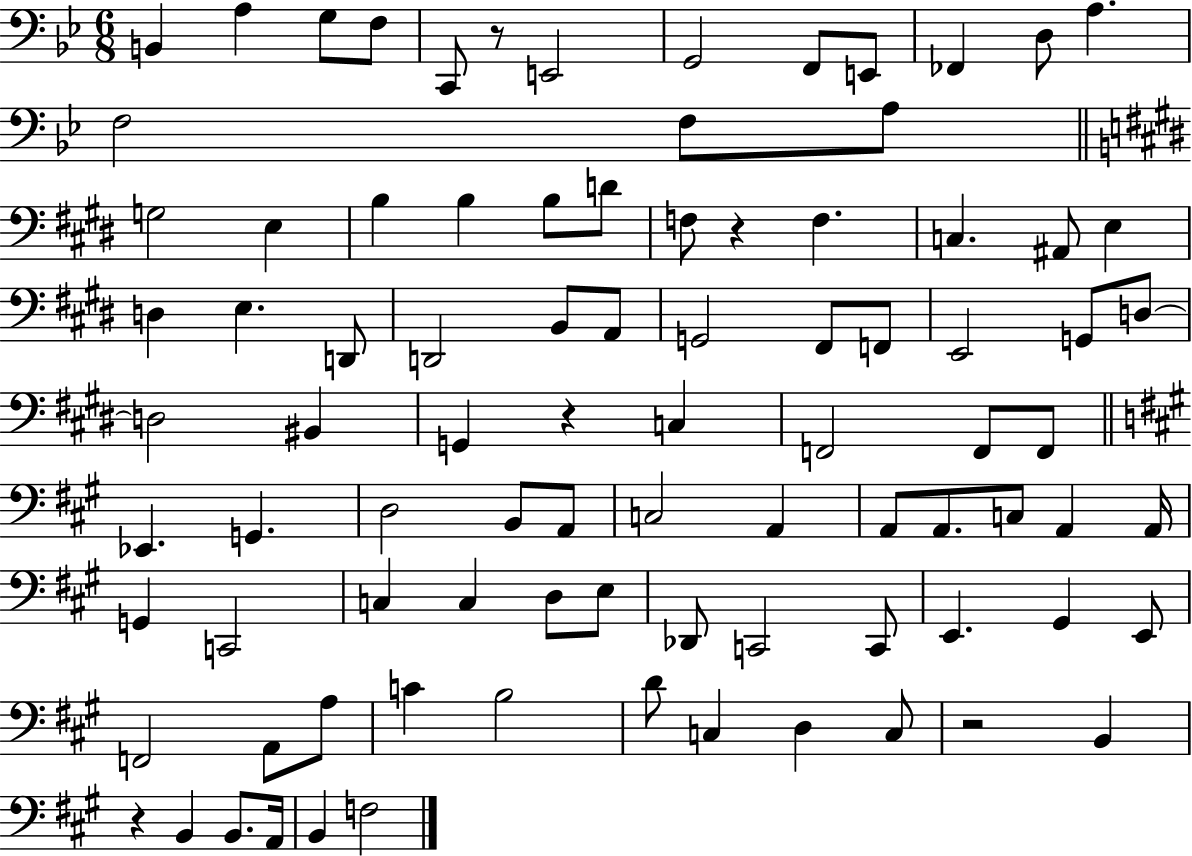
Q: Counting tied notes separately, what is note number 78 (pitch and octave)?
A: C3